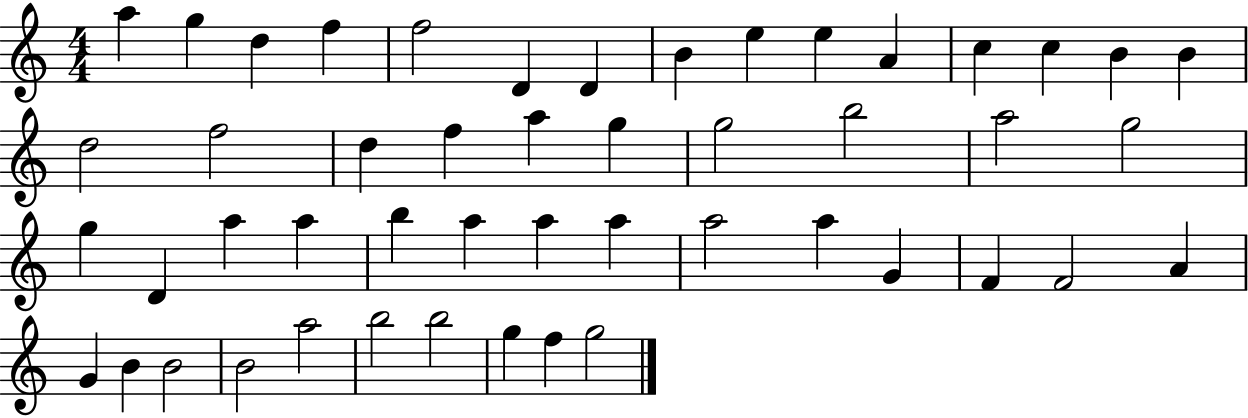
A5/q G5/q D5/q F5/q F5/h D4/q D4/q B4/q E5/q E5/q A4/q C5/q C5/q B4/q B4/q D5/h F5/h D5/q F5/q A5/q G5/q G5/h B5/h A5/h G5/h G5/q D4/q A5/q A5/q B5/q A5/q A5/q A5/q A5/h A5/q G4/q F4/q F4/h A4/q G4/q B4/q B4/h B4/h A5/h B5/h B5/h G5/q F5/q G5/h